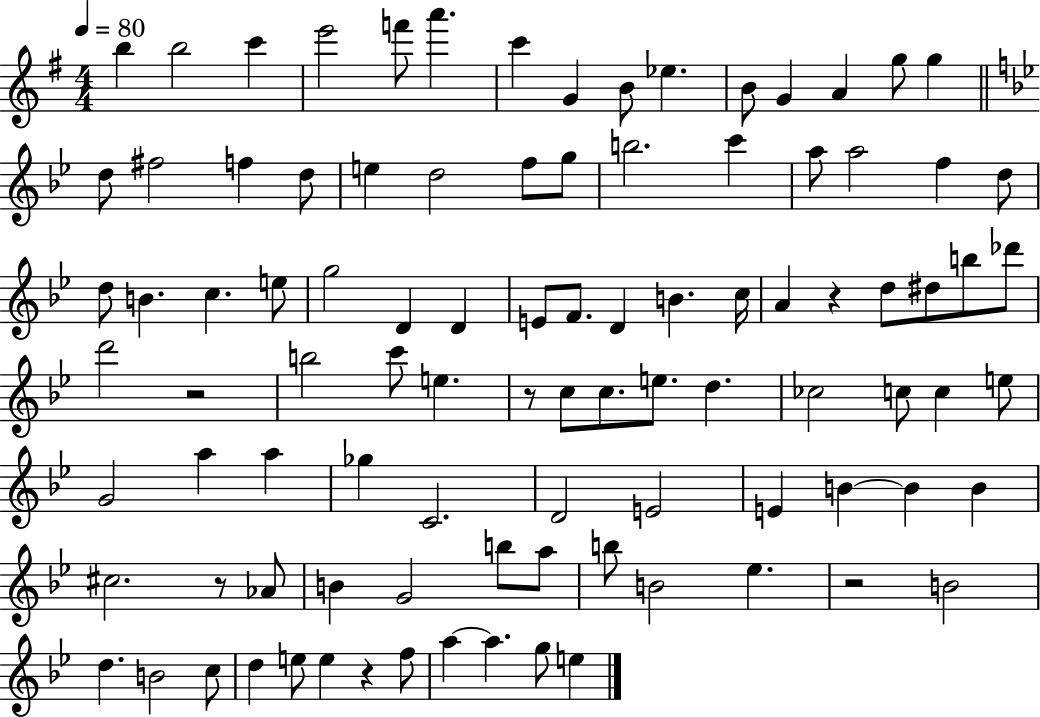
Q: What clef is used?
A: treble